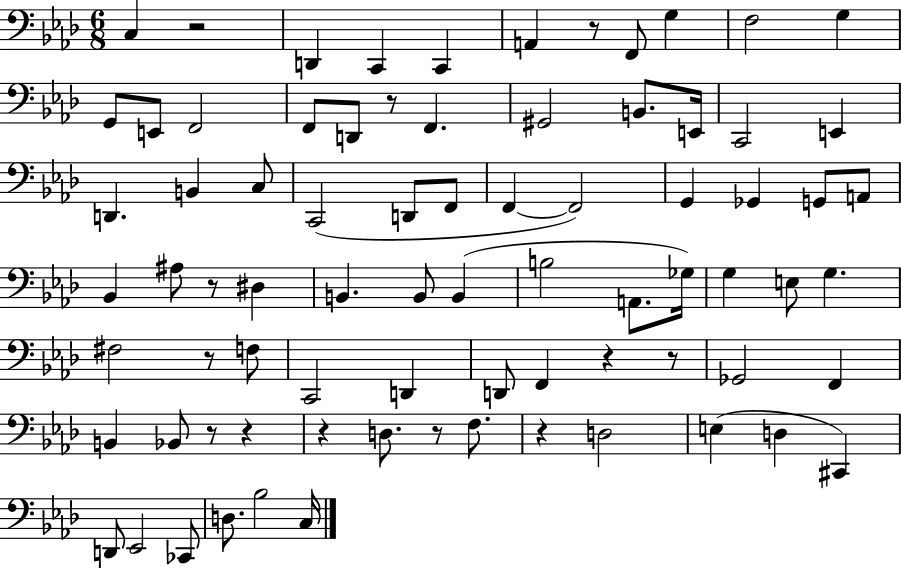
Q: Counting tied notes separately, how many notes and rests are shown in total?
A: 78